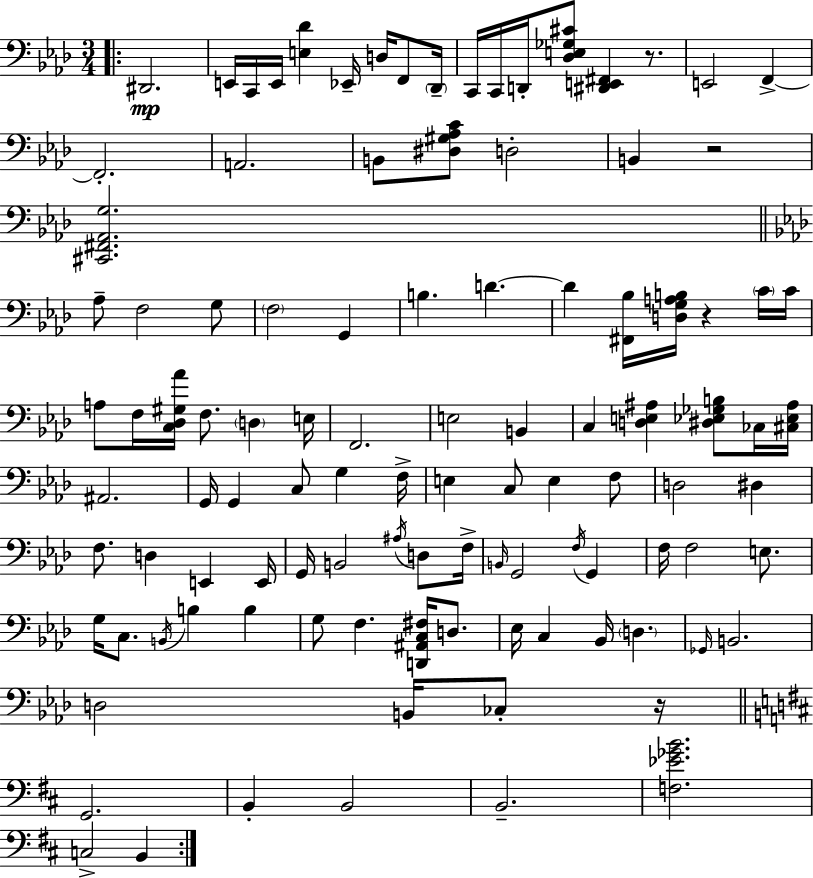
D#2/h. E2/s C2/s E2/s [E3,Db4]/q Eb2/s D3/s F2/e Db2/s C2/s C2/s D2/s [Db3,E3,Gb3,C#4]/e [D#2,E2,F#2]/q R/e. E2/h F2/q F2/h. A2/h. B2/e [D#3,G#3,Ab3,C4]/e D3/h B2/q R/h [C#2,F#2,Ab2,G3]/h. Ab3/e F3/h G3/e F3/h G2/q B3/q. D4/q. D4/q [F#2,Bb3]/s [D3,G3,A3,B3]/s R/q C4/s C4/s A3/e F3/s [C3,Db3,G#3,Ab4]/s F3/e. D3/q E3/s F2/h. E3/h B2/q C3/q [D3,E3,A#3]/q [D#3,Eb3,Gb3,B3]/e Cb3/s [C#3,Eb3,A#3]/s A#2/h. G2/s G2/q C3/e G3/q F3/s E3/q C3/e E3/q F3/e D3/h D#3/q F3/e. D3/q E2/q E2/s G2/s B2/h {A#3/s} D3/e F3/s {B2/s} G2/h {F3/s} G2/q F3/s F3/h E3/e. G3/s C3/e. {B2/s} B3/q B3/q G3/e F3/q. [D2,A#2,C3,F#3]/s D3/e. Eb3/s C3/q Bb2/s D3/q. {Gb2/s} B2/h. D3/h B2/s Cb3/e R/s G2/h. B2/q B2/h B2/h. [F3,Eb4,Gb4,B4]/h. C3/h B2/q